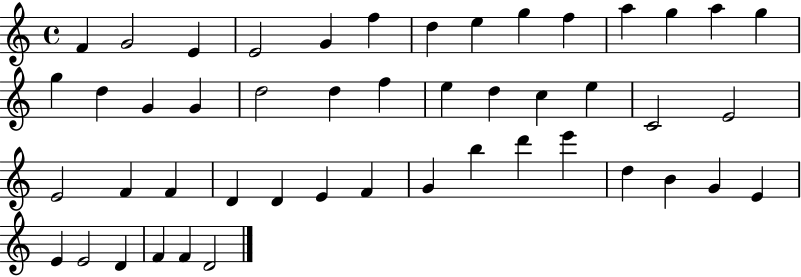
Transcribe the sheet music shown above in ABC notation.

X:1
T:
M:C
L:1/8
K:C
F2 G4 E2 | E4 G2 f2 | d2 e2 g2 f2 | a2 g2 a2 g2 |
g2 d2 G2 G2 | d4 d2 f2 | e2 d2 c2 e2 | C4 E4 |
E4 F2 F2 | D2 D2 E2 F2 | G2 b2 d'2 e'2 | d2 B2 G2 E2 |
E2 E4 D2 | F2 F2 D4 |]